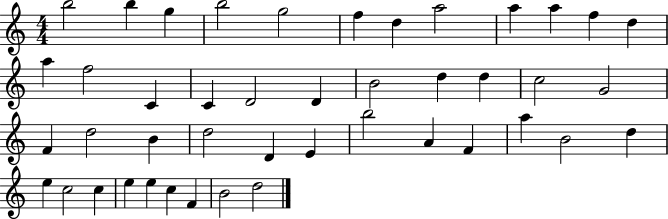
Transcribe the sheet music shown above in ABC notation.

X:1
T:
M:4/4
L:1/8
K:C
b4 b2 g2 | b4 g4 | f2 d2 a4 | a2 a2 f2 d2 |
a2 f4 C2 | C2 D4 D2 | B4 d2 d2 | c4 G4 |
F2 d4 B2 | d4 D2 E2 | b4 A2 F2 | a2 B4 d2 |
e2 c4 c2 | e2 e2 c2 F2 | B4 d4 |]